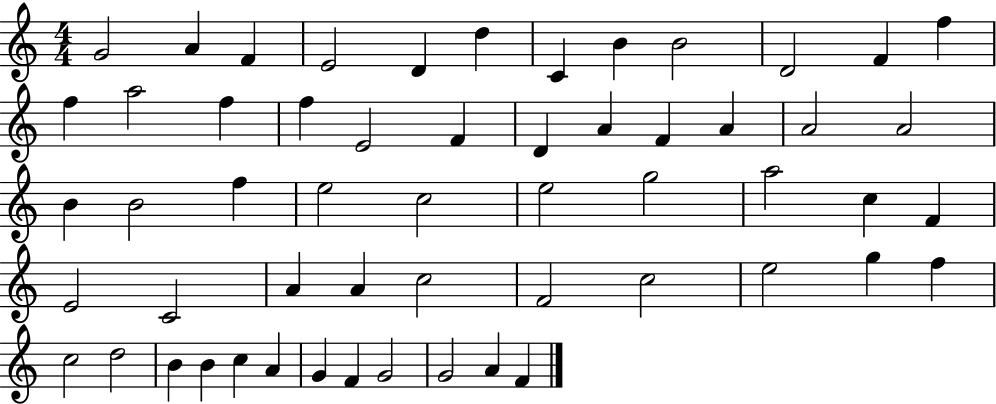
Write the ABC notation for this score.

X:1
T:
M:4/4
L:1/8
K:C
G4 A2 F2 | E4 D2 d2 | C2 B2 B4 | D4 F2 f2 |
f2 a4 f2 | f2 E4 F2 | D2 A2 F2 A2 | A4 A4 |
B2 B4 f2 | e4 c4 | e4 g4 | a4 c2 F2 |
E4 C4 | A2 A2 c4 | F4 c4 | e4 g2 f2 |
c4 d4 | B2 B2 c2 A2 | G2 F2 G4 | G4 A2 F2 |]